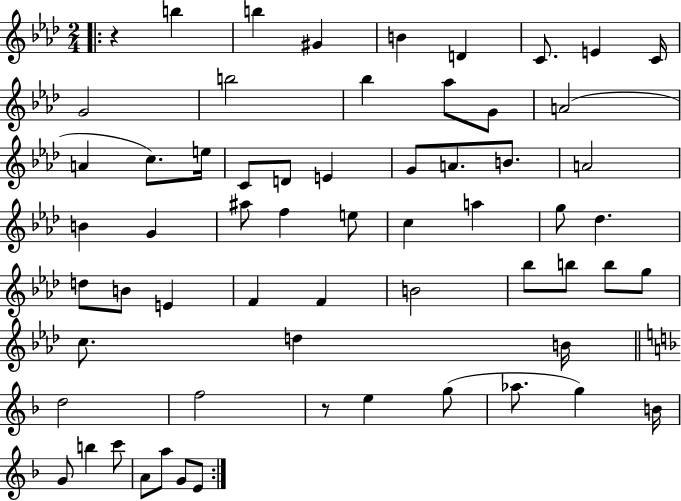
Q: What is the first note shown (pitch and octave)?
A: B5